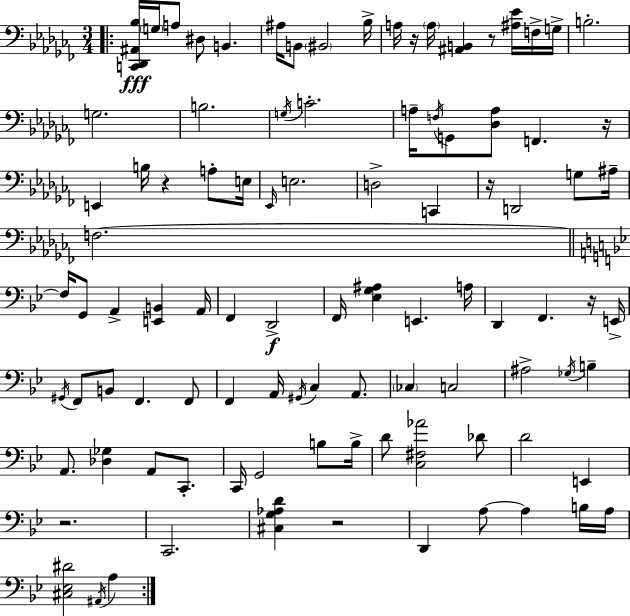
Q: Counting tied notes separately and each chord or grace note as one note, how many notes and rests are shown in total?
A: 97